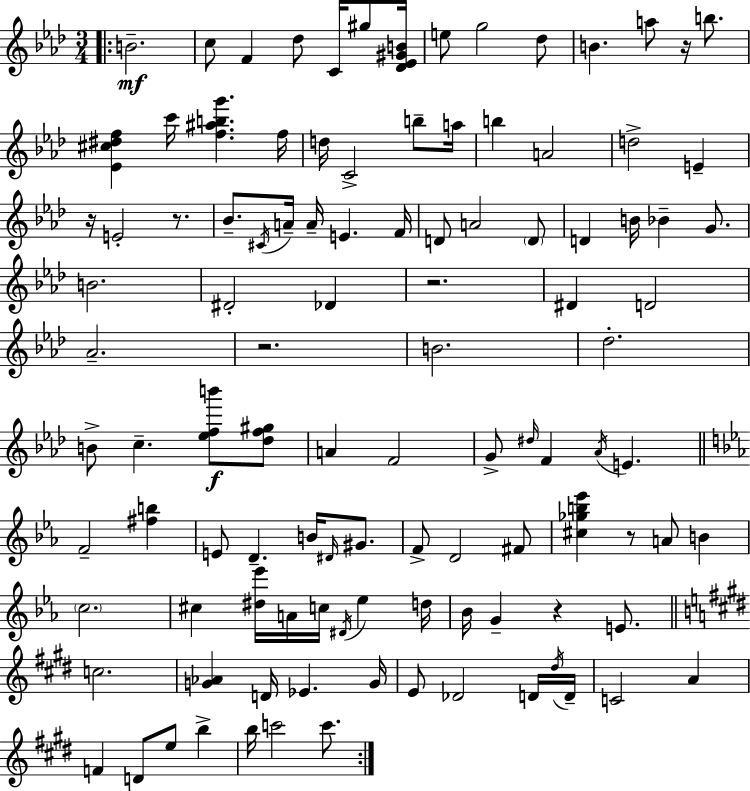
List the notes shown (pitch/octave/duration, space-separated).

B4/h. C5/e F4/q Db5/e C4/s G#5/e [Db4,Eb4,G#4,B4]/s E5/e G5/h Db5/e B4/q. A5/e R/s B5/e. [Eb4,C#5,D#5,F5]/q C6/s [F5,A#5,B5,G6]/q. F5/s D5/s C4/h B5/e A5/s B5/q A4/h D5/h E4/q R/s E4/h R/e. Bb4/e. {C#4/s} A4/s A4/s E4/q. F4/s D4/e A4/h D4/e D4/q B4/s Bb4/q G4/e. B4/h. D#4/h Db4/q R/h. D#4/q D4/h Ab4/h. R/h. B4/h. Db5/h. B4/e C5/q. [Eb5,F5,B6]/e [Db5,F5,G#5]/e A4/q F4/h G4/e {D#5/s} F4/q {Ab4/s} E4/q. F4/h [F#5,B5]/q E4/e D4/q. B4/s {D#4/s} G#4/e. F4/e D4/h F#4/e [C#5,Gb5,B5,Eb6]/q R/e A4/e B4/q C5/h. C#5/q [D#5,Eb6]/s A4/s C5/s {D#4/s} Eb5/q D5/s Bb4/s G4/q R/q E4/e. C5/h. [G4,Ab4]/q D4/s Eb4/q. G4/s E4/e Db4/h D4/s {D#5/s} D4/s C4/h A4/q F4/q D4/e E5/e B5/q B5/s C6/h C6/e.